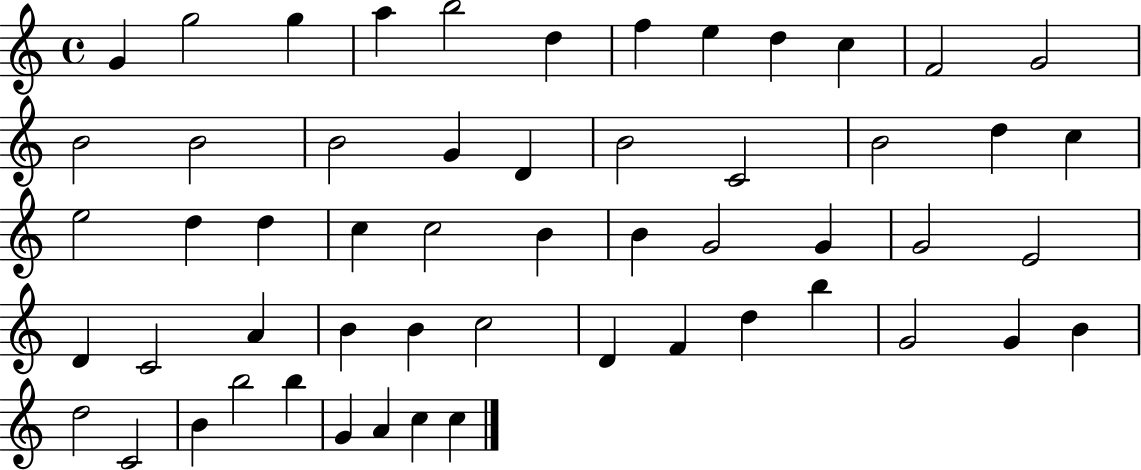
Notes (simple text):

G4/q G5/h G5/q A5/q B5/h D5/q F5/q E5/q D5/q C5/q F4/h G4/h B4/h B4/h B4/h G4/q D4/q B4/h C4/h B4/h D5/q C5/q E5/h D5/q D5/q C5/q C5/h B4/q B4/q G4/h G4/q G4/h E4/h D4/q C4/h A4/q B4/q B4/q C5/h D4/q F4/q D5/q B5/q G4/h G4/q B4/q D5/h C4/h B4/q B5/h B5/q G4/q A4/q C5/q C5/q